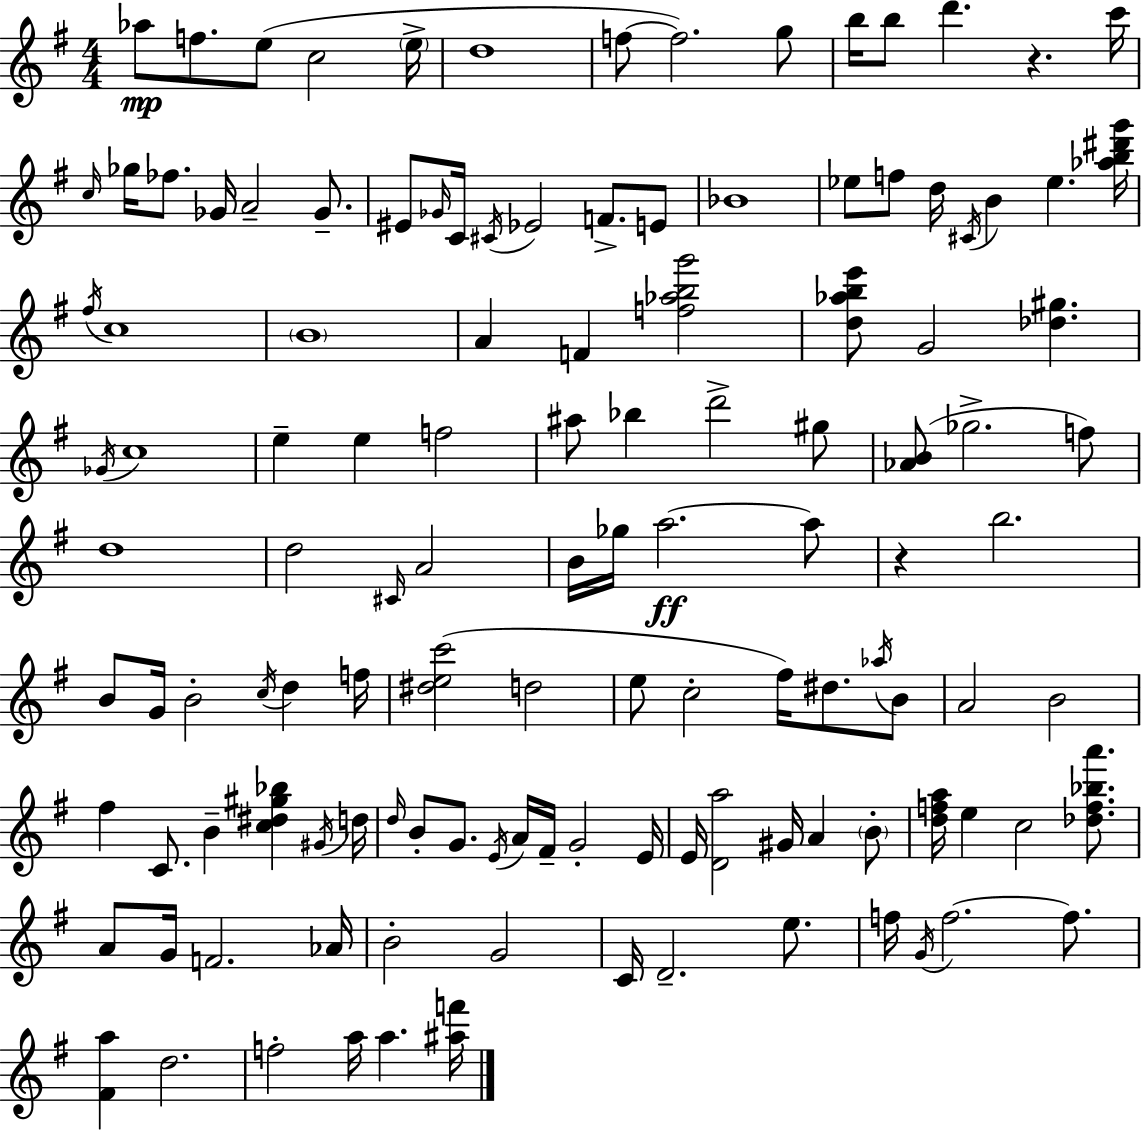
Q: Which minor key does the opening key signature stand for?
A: E minor